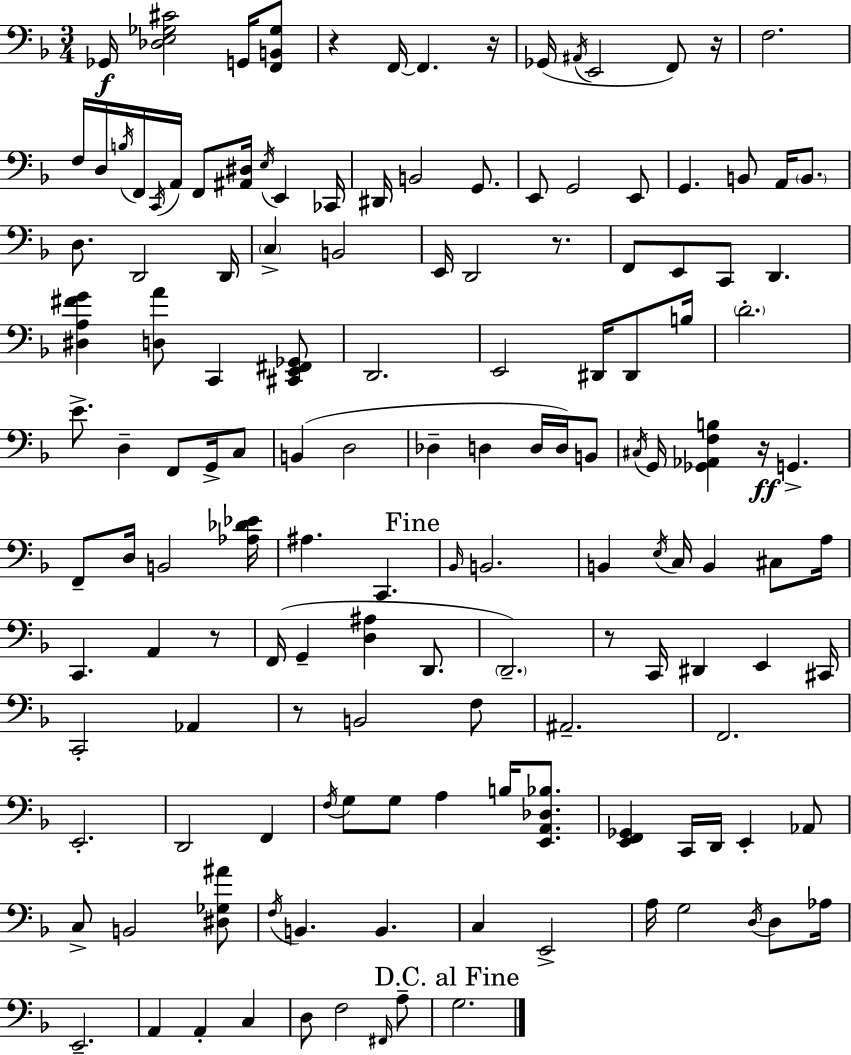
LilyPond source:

{
  \clef bass
  \numericTimeSignature
  \time 3/4
  \key f \major
  ges,16\f <des e ges cis'>2 g,16 <f, b, ges>8 | r4 f,16~ f,4. r16 | ges,16( \acciaccatura { ais,16 } e,2 f,8) r16 | f2. | \break f16 d16 \acciaccatura { b16 } f,16 \acciaccatura { c,16 } a,16 f,8 <ais, dis>16 \acciaccatura { e16 } e,4 ces,16 | dis,16 b,2 g,8. | e,8 g,2 e,8 | g,4. b,8 a,16 \parenthesize b,8. | \break d8. d,2 d,16 | \parenthesize c4-> b,2 | e,16 d,2 r8. | f,8 e,8 c,8 d,4. | \break <dis a fis' g'>4 <d a'>8 c,4 <cis, e, fis, ges,>8 | d,2. | e,2 dis,16 dis,8 b16 | \parenthesize d'2.-. | \break e'8.-> d4-- f,8 g,16-> c8 | b,4( d2 | des4-- d4 d16 d16) b,8 | \acciaccatura { cis16 } g,16 <ges, aes, f b>4 r16\ff g,4.-> | \break f,8-- d16 b,2 <aes des' ees'>16 | ais4. c,4. | \once \override Score.RehearsalMark.break-visibility = #begin-of-line-invisible \once \override Score.RehearsalMark.self-alignment-X = #RIGHT \mark "Fine" \grace { bes,16 } b,2. | b,4 \acciaccatura { e16 } c16 b,4 cis8 a16 | \break c,4. a,4 r8 | f,16( g,4-- <d ais>4 d,8. | \parenthesize d,2.--) | r8 c,16 dis,4 e,4 cis,16 | \break c,2-. aes,4 | r8 b,2 f8 | ais,2.-- | f,2. | \break e,2.-. | d,2 f,4 | \acciaccatura { f16 } g8 g8 a4 b16 <e, a, des bes>8. | <e, f, ges,>4 c,16 d,16 e,4-. aes,8 | \break c8-> b,2 <dis ges ais'>8 | \acciaccatura { f16 } b,4. b,4. | c4 e,2-> | a16 g2 \acciaccatura { d16 } d8 aes16 | \break e,2.-- | a,4 a,4-. c4 | d8 f2 \grace { fis,16 } a8-- | g2. | \break \once \override Score.RehearsalMark.break-visibility = #begin-of-line-invisible \once \override Score.RehearsalMark.self-alignment-X = #RIGHT \mark "D.C. al Fine" \bar "|."
}